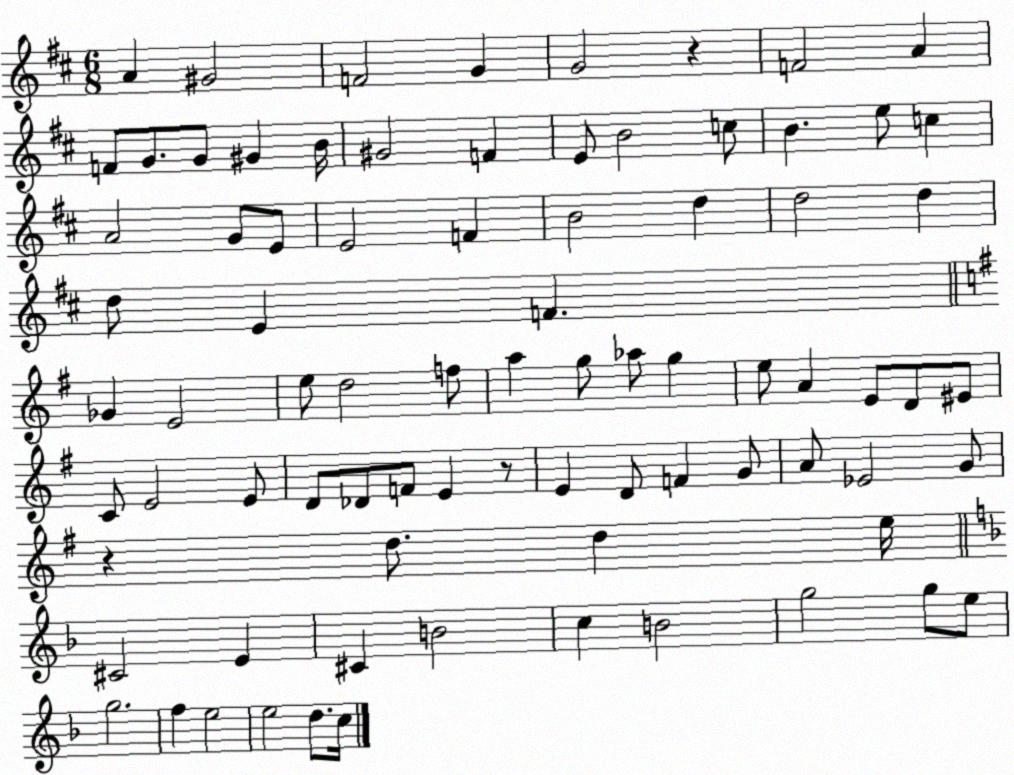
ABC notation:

X:1
T:
M:6/8
L:1/8
K:D
A2 ^G4 | =F4 G2 | G4 z2 | =F4 A2 |
=F G3/2 G ^G2 B/2 | ^G4 =F2 | E B4 =c | B3 e =c2 |
A4 G E | E4 =F2 | B4 d2 | d4 d2 |
d E2 =F3 ||
K:Em
_G2 E4 | e d4 =f | a2 g _a g2 | e A2 E D ^E |
C E4 E | D _D =F E2 z | E2 D =F2 G | A _E4 G |
z2 d3/2 d2 e/2 ||
K:F
^C4 E2 | ^C2 =B4 | c2 =B4 | g4 g e |
g6 | f2 e4 | e4 d3/2 c/2 |]